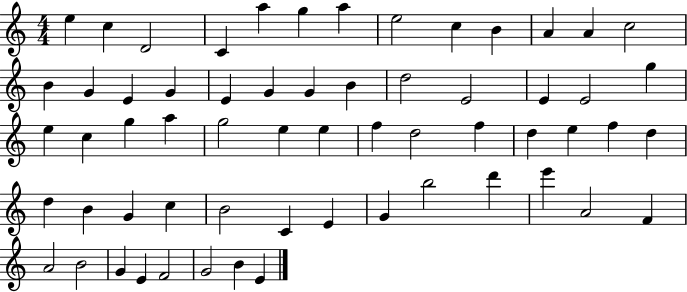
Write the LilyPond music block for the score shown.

{
  \clef treble
  \numericTimeSignature
  \time 4/4
  \key c \major
  e''4 c''4 d'2 | c'4 a''4 g''4 a''4 | e''2 c''4 b'4 | a'4 a'4 c''2 | \break b'4 g'4 e'4 g'4 | e'4 g'4 g'4 b'4 | d''2 e'2 | e'4 e'2 g''4 | \break e''4 c''4 g''4 a''4 | g''2 e''4 e''4 | f''4 d''2 f''4 | d''4 e''4 f''4 d''4 | \break d''4 b'4 g'4 c''4 | b'2 c'4 e'4 | g'4 b''2 d'''4 | e'''4 a'2 f'4 | \break a'2 b'2 | g'4 e'4 f'2 | g'2 b'4 e'4 | \bar "|."
}